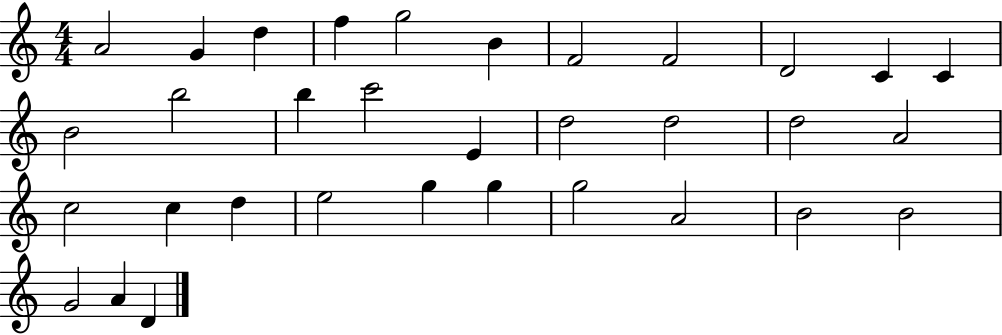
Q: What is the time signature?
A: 4/4